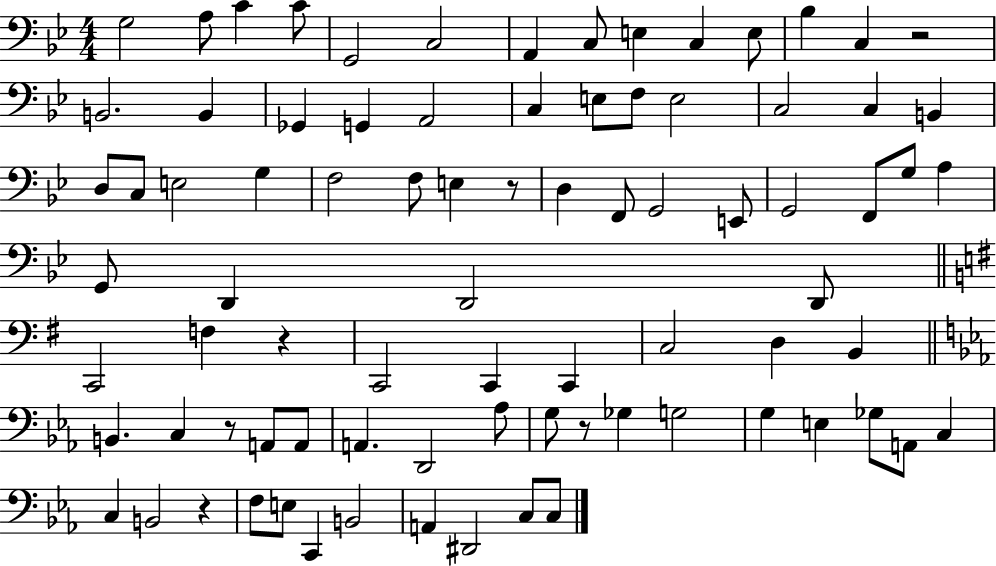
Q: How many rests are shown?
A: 6